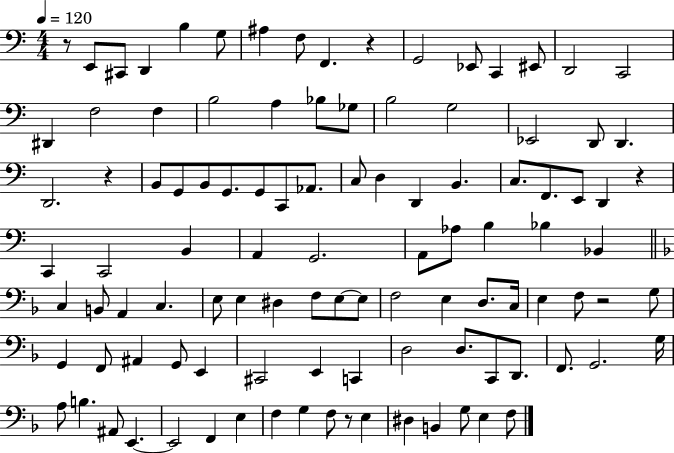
X:1
T:
M:4/4
L:1/8
Q:1/4=120
K:C clef=bass
z E,, ^C,, D,,2 B,2 G, | ^A,2 F, F,,3 z2 | G,,4 _E,, C,,2 ^E,, | D,,4 C,,4 |
^D,,2 F,4 F,2 | B,4 A,2 _B, _G, | B,4 G,4 | _E,,4 D,, D,,3 |
D,,6 z2 | B,, G,, B,, G,,3/2 G,, C,, _A,,3/2 | C, D,2 D,,2 B,,3 | C,3/2 F,,3/2 E,, D,,2 z2 |
C,,2 C,,4 B,,2 | A,,2 G,,6 | A,, _A, B,2 _B,2 _B,,2 ||
K:Dm clef=bass
C,2 =B,, A,,2 C,3 | E, E,2 ^D,2 F, E,- E, | F,4 E,2 D,3/2 C,/2 | E,2 F, z4 G, |
G,,2 F,, ^A,,2 G,, E,,2 | ^C,,4 E,,2 =C,,2 | D,4 D,3/2 C,, D,,3/2 | F,,3/2 G,,6 G,/2 |
A, =B,3 ^A,, E,,3- | E,,4 F,,2 E,2 | F,2 G,2 F, z E,2 | ^D,2 =B,,2 G, E,2 F, |]